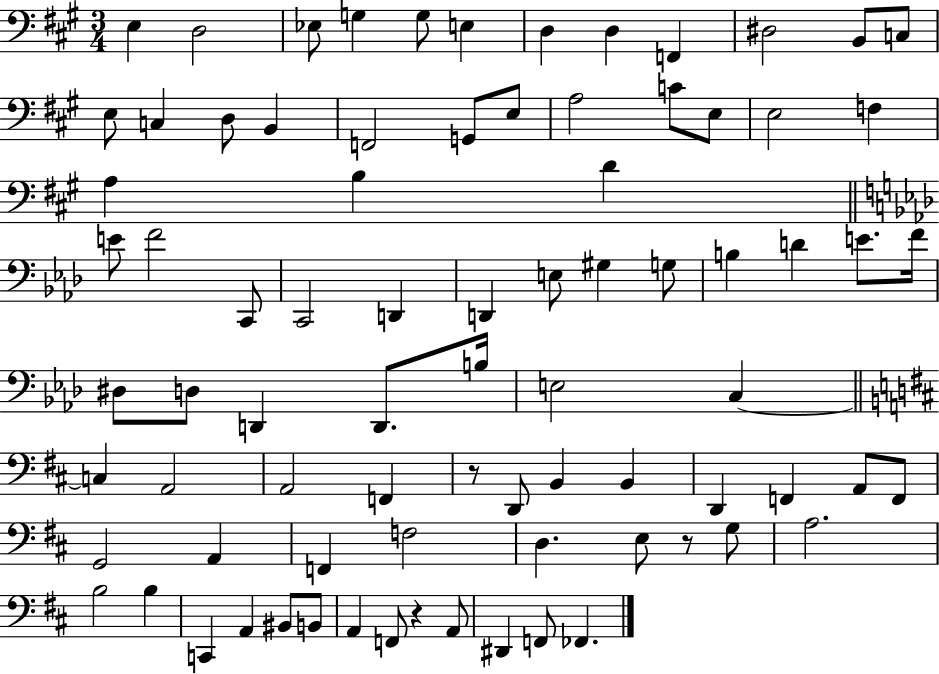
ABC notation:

X:1
T:
M:3/4
L:1/8
K:A clef=bass
E,2 D,4 | _E, =G,2 =G, =E,2 | D,2 D,2 =F,,2 | ^D,4 B,, =C, |
E, =C,2 D, B,,2 | =F,,4 =G,, E, | A,4 =C E, | E,4 =F,2 |
A,2 B,2 D2 ||
K:Ab clef=bass
=E F4 C,, | C,,4 =D,,2 | =D,,2 =E, ^G,2 =G, | =B,2 =D2 =E3/2 F/2 |
^D, =D, =D,,2 =D,,3/2 =B,/2 | =E,4 C,2- ||
K:D clef=bass
=C,2 A,,4 | A,,4 =F,,2 | z D,, B,,2 B,,2 | D,,2 =F,,2 A,, =F,, |
G,,4 A,,2 | =F,,2 =F,4 | D,3 E, z G, | A,6 |
B,4 B,2 | =C,,2 A,,2 ^B,, =B,, | A,,2 =F,, z2 A,, | ^D,,2 =F,, _F,,3 |]